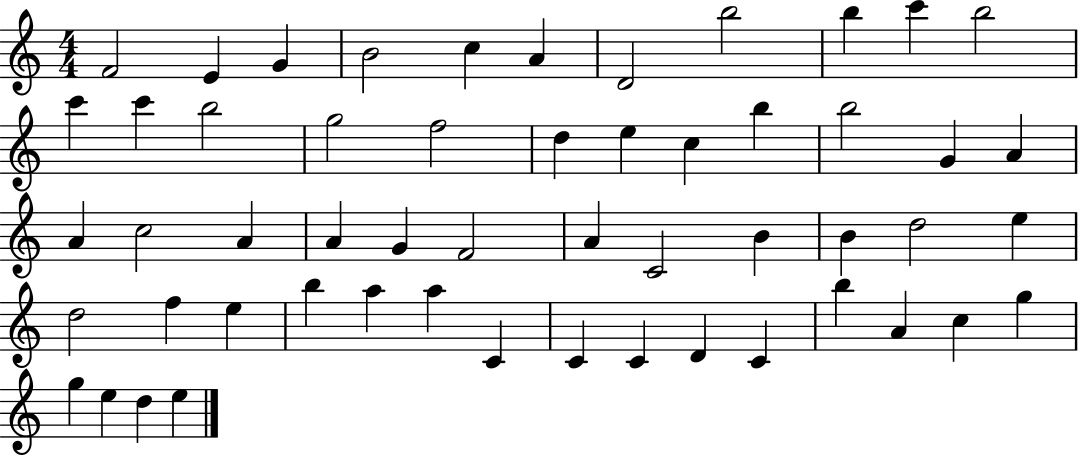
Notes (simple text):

F4/h E4/q G4/q B4/h C5/q A4/q D4/h B5/h B5/q C6/q B5/h C6/q C6/q B5/h G5/h F5/h D5/q E5/q C5/q B5/q B5/h G4/q A4/q A4/q C5/h A4/q A4/q G4/q F4/h A4/q C4/h B4/q B4/q D5/h E5/q D5/h F5/q E5/q B5/q A5/q A5/q C4/q C4/q C4/q D4/q C4/q B5/q A4/q C5/q G5/q G5/q E5/q D5/q E5/q